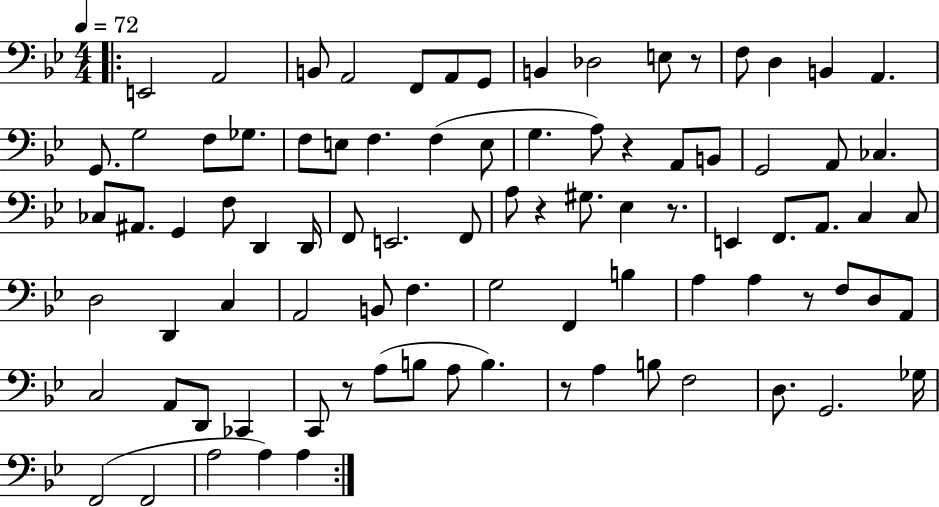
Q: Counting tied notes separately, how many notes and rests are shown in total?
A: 88